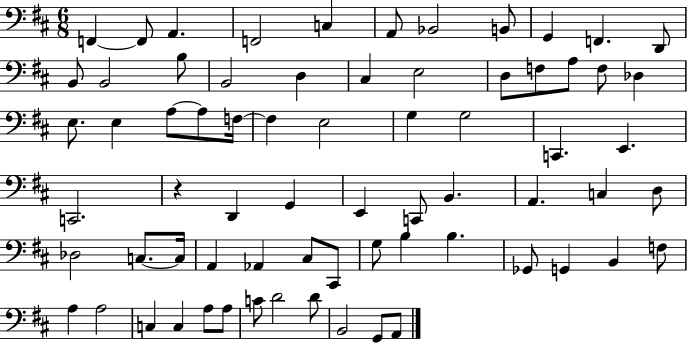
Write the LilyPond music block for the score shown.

{
  \clef bass
  \numericTimeSignature
  \time 6/8
  \key d \major
  f,4~ f,8 a,4. | f,2 c4 | a,8 bes,2 b,8 | g,4 f,4. d,8 | \break b,8 b,2 b8 | b,2 d4 | cis4 e2 | d8 f8 a8 f8 des4 | \break e8. e4 a8~ a8 f16~ | f4 e2 | g4 g2 | c,4. e,4. | \break c,2. | r4 d,4 g,4 | e,4 c,8 b,4. | a,4. c4 d8 | \break des2 c8.~ c16 | a,4 aes,4 cis8 cis,8 | g8 b4 b4. | ges,8 g,4 b,4 f8 | \break a4 a2 | c4 c4 a8 a8 | c'8 d'2 d'8 | b,2 g,8 a,8 | \break \bar "|."
}